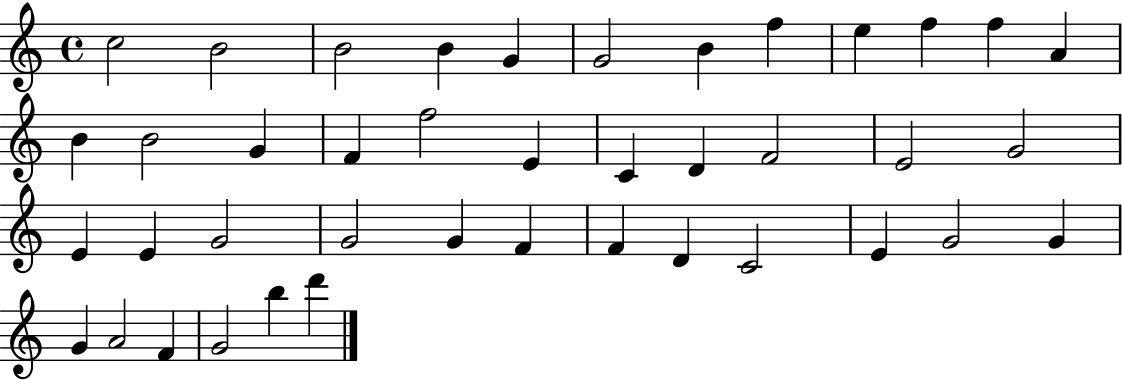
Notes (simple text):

C5/h B4/h B4/h B4/q G4/q G4/h B4/q F5/q E5/q F5/q F5/q A4/q B4/q B4/h G4/q F4/q F5/h E4/q C4/q D4/q F4/h E4/h G4/h E4/q E4/q G4/h G4/h G4/q F4/q F4/q D4/q C4/h E4/q G4/h G4/q G4/q A4/h F4/q G4/h B5/q D6/q